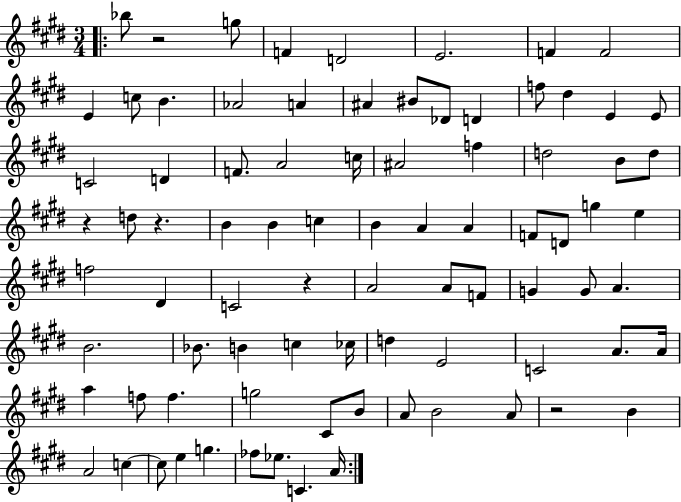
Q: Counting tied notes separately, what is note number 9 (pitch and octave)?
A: C5